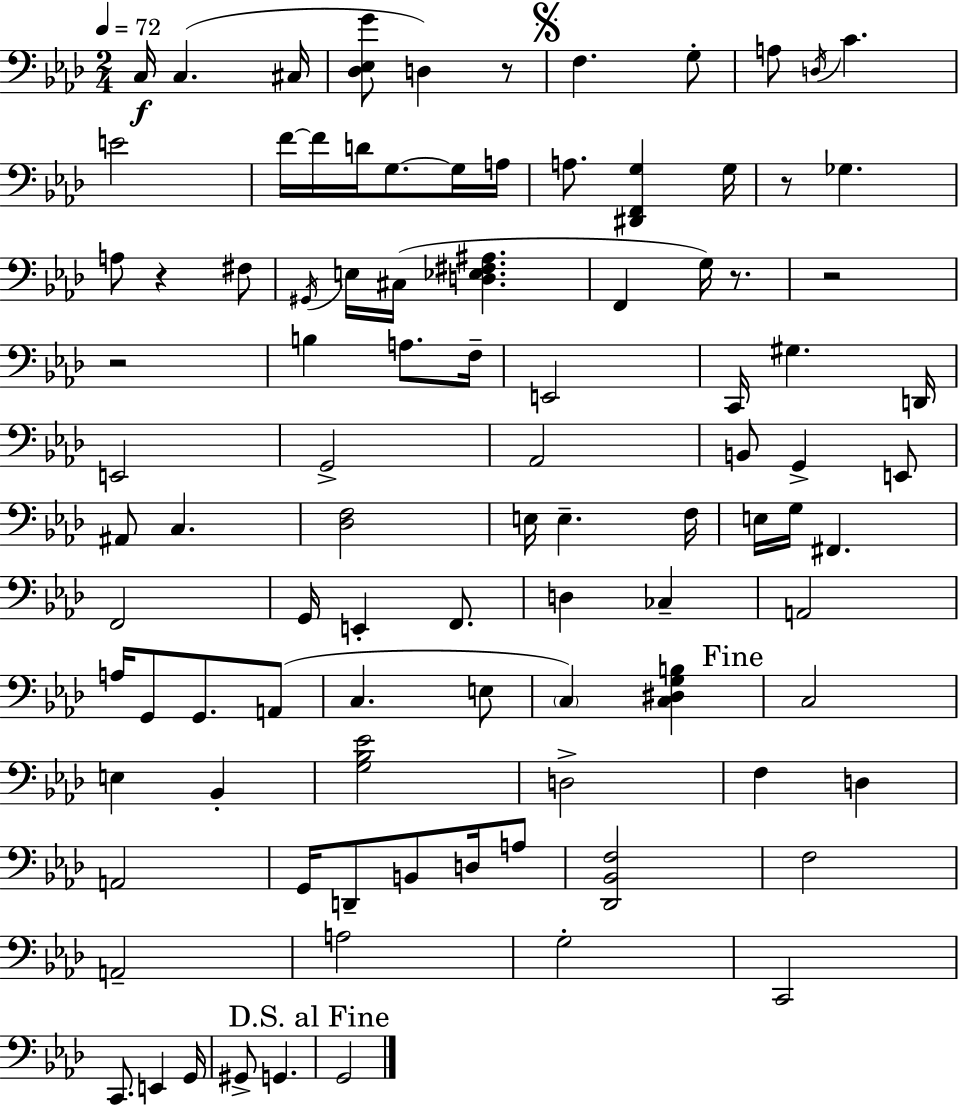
{
  \clef bass
  \numericTimeSignature
  \time 2/4
  \key f \minor
  \tempo 4 = 72
  c16\f c4.( cis16 | <des ees g'>8 d4) r8 | \mark \markup { \musicglyph "scripts.segno" } f4. g8-. | a8 \acciaccatura { d16 } c'4. | \break e'2 | f'16~ f'16 d'16 g8.~ g16 a16 | a8. <dis, f, g>4 g16 | r8 ges4. | \break a8 r4 fis8 | \acciaccatura { gis,16 } e16 cis16( <d ees fis ais>4. | f,4 g16) r8. | r2 | \break r2 | b4 a8. f16-- | e,2 | c,16 gis4. d,16 | \break e,2 | g,2-> | aes,2 | b,8 g,4-> e,8 | \break ais,8 c4. | <des f>2 | e16 e4.-- f16 | e16 g16 fis,4. | \break f,2 | g,16 e,4-. f,8. | d4 ces4-- | a,2 | \break a16 g,8 g,8. a,8( | c4. e8 | \parenthesize c4) <c dis g b>4 | \once \override Score.RehearsalMark.break-visibility = #begin-of-line-invisible \once \override Score.RehearsalMark.self-alignment-X = #RIGHT \mark "Fine" c2 | \break e4 bes,4-. | <g bes ees'>2 | d2-> | f4 d4 | \break a,2 | g,16 d,8-- b,8 d16 a8 | <des, bes, f>2 | f2 | \break a,2-- | a2 | g2-. | c,2 | \break c,8. e,4 g,16 | gis,8-> g,4. | g,2 | \once \override Score.RehearsalMark.break-visibility = #begin-of-line-invisible \once \override Score.RehearsalMark.self-alignment-X = #RIGHT \mark "D.S. al Fine" \bar "|."
}